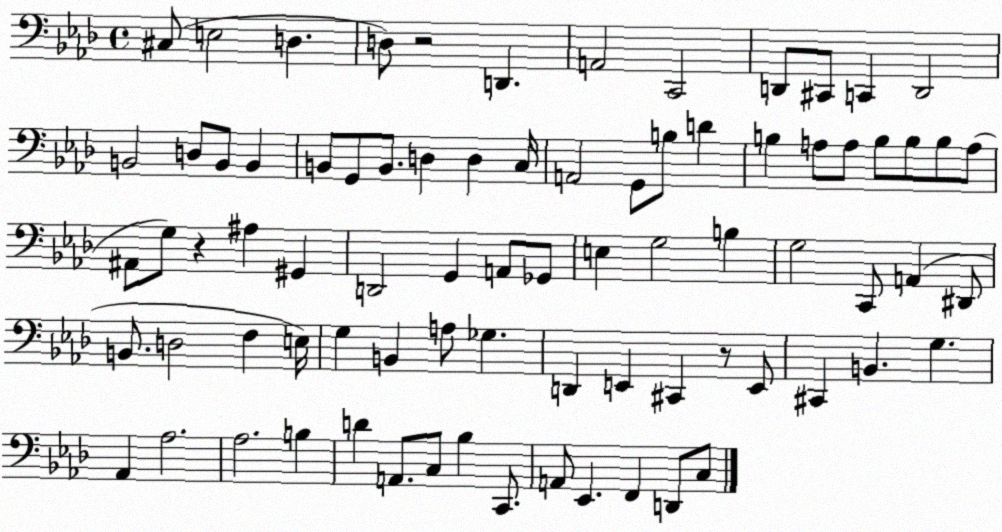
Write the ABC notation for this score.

X:1
T:
M:C
L:1/8
K:Ab clef=bass
(^C, =E,4 =D,3 | =D,) z4 =D,,3 | =A,,4 C,,4 | =D,, ^C,, =C,,2 =D,,4 |
=B,,4 =D, =B,, =B,,2 | =B,, G,, =B,,3/2 =D,2 =D,2 C,/2 | =A,,4 G,, =B, =D2 | =B,2 =A, =A, =B, =B, =B, (=A, |
^A,, G,) z2 ^A,2 ^G,,2 | =D,,4 G,,2 =A,, _G,, | =E,2 G,4 =B,2 | G,4 C,, (=A,,2 ^D,, |
=B,,3/2 =D,4 F,2 =E,/2) | G,2 =B,,2 =A, _G,3 | =D,,2 =E,,2 ^C,,2 z =E,, | ^C,,2 =B,,3 G,3 |
A,,2 A,6 | A,6 =B,2 | =D2 =A,,3/2 C, B,2 C,,3/2 | =A,, E,,3 F,,2 =D,, C, |]